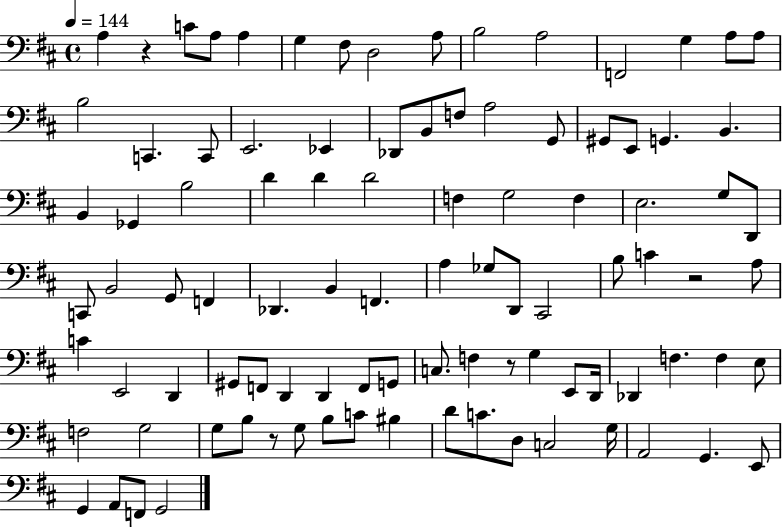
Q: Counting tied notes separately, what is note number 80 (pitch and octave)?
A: B#3